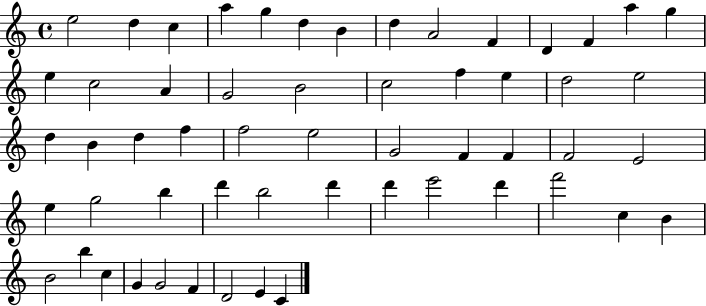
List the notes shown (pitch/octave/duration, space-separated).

E5/h D5/q C5/q A5/q G5/q D5/q B4/q D5/q A4/h F4/q D4/q F4/q A5/q G5/q E5/q C5/h A4/q G4/h B4/h C5/h F5/q E5/q D5/h E5/h D5/q B4/q D5/q F5/q F5/h E5/h G4/h F4/q F4/q F4/h E4/h E5/q G5/h B5/q D6/q B5/h D6/q D6/q E6/h D6/q F6/h C5/q B4/q B4/h B5/q C5/q G4/q G4/h F4/q D4/h E4/q C4/q